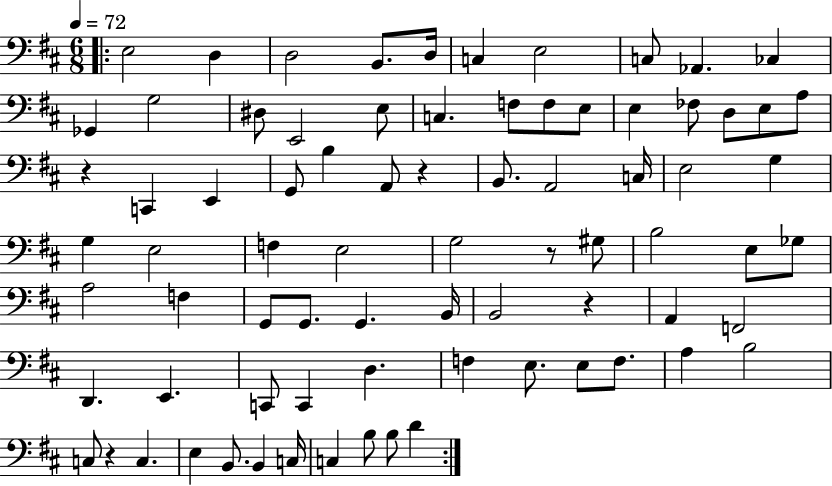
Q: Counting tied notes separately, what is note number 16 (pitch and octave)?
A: C3